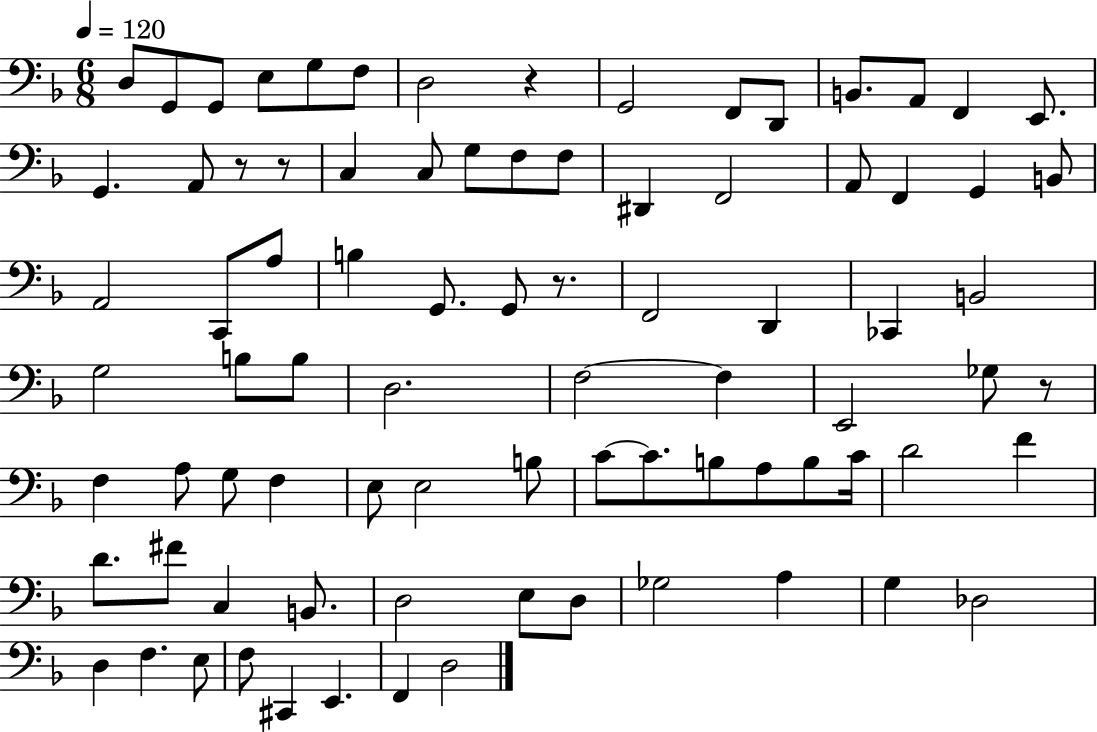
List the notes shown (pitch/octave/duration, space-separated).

D3/e G2/e G2/e E3/e G3/e F3/e D3/h R/q G2/h F2/e D2/e B2/e. A2/e F2/q E2/e. G2/q. A2/e R/e R/e C3/q C3/e G3/e F3/e F3/e D#2/q F2/h A2/e F2/q G2/q B2/e A2/h C2/e A3/e B3/q G2/e. G2/e R/e. F2/h D2/q Cb2/q B2/h G3/h B3/e B3/e D3/h. F3/h F3/q E2/h Gb3/e R/e F3/q A3/e G3/e F3/q E3/e E3/h B3/e C4/e C4/e. B3/e A3/e B3/e C4/s D4/h F4/q D4/e. F#4/e C3/q B2/e. D3/h E3/e D3/e Gb3/h A3/q G3/q Db3/h D3/q F3/q. E3/e F3/e C#2/q E2/q. F2/q D3/h